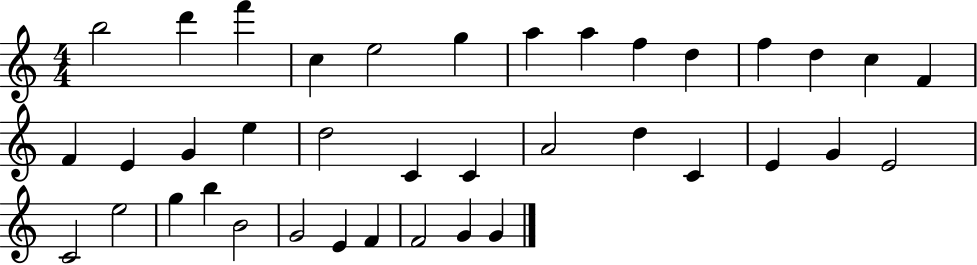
{
  \clef treble
  \numericTimeSignature
  \time 4/4
  \key c \major
  b''2 d'''4 f'''4 | c''4 e''2 g''4 | a''4 a''4 f''4 d''4 | f''4 d''4 c''4 f'4 | \break f'4 e'4 g'4 e''4 | d''2 c'4 c'4 | a'2 d''4 c'4 | e'4 g'4 e'2 | \break c'2 e''2 | g''4 b''4 b'2 | g'2 e'4 f'4 | f'2 g'4 g'4 | \break \bar "|."
}